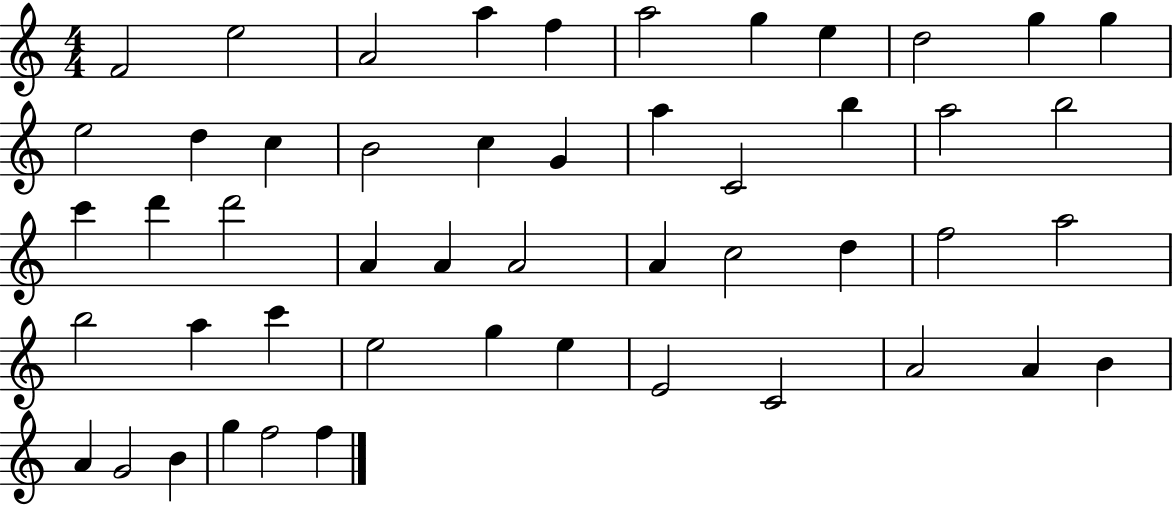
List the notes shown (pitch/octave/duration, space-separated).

F4/h E5/h A4/h A5/q F5/q A5/h G5/q E5/q D5/h G5/q G5/q E5/h D5/q C5/q B4/h C5/q G4/q A5/q C4/h B5/q A5/h B5/h C6/q D6/q D6/h A4/q A4/q A4/h A4/q C5/h D5/q F5/h A5/h B5/h A5/q C6/q E5/h G5/q E5/q E4/h C4/h A4/h A4/q B4/q A4/q G4/h B4/q G5/q F5/h F5/q